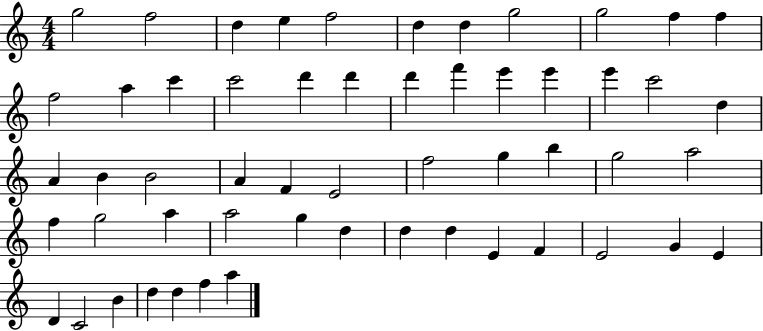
G5/h F5/h D5/q E5/q F5/h D5/q D5/q G5/h G5/h F5/q F5/q F5/h A5/q C6/q C6/h D6/q D6/q D6/q F6/q E6/q E6/q E6/q C6/h D5/q A4/q B4/q B4/h A4/q F4/q E4/h F5/h G5/q B5/q G5/h A5/h F5/q G5/h A5/q A5/h G5/q D5/q D5/q D5/q E4/q F4/q E4/h G4/q E4/q D4/q C4/h B4/q D5/q D5/q F5/q A5/q